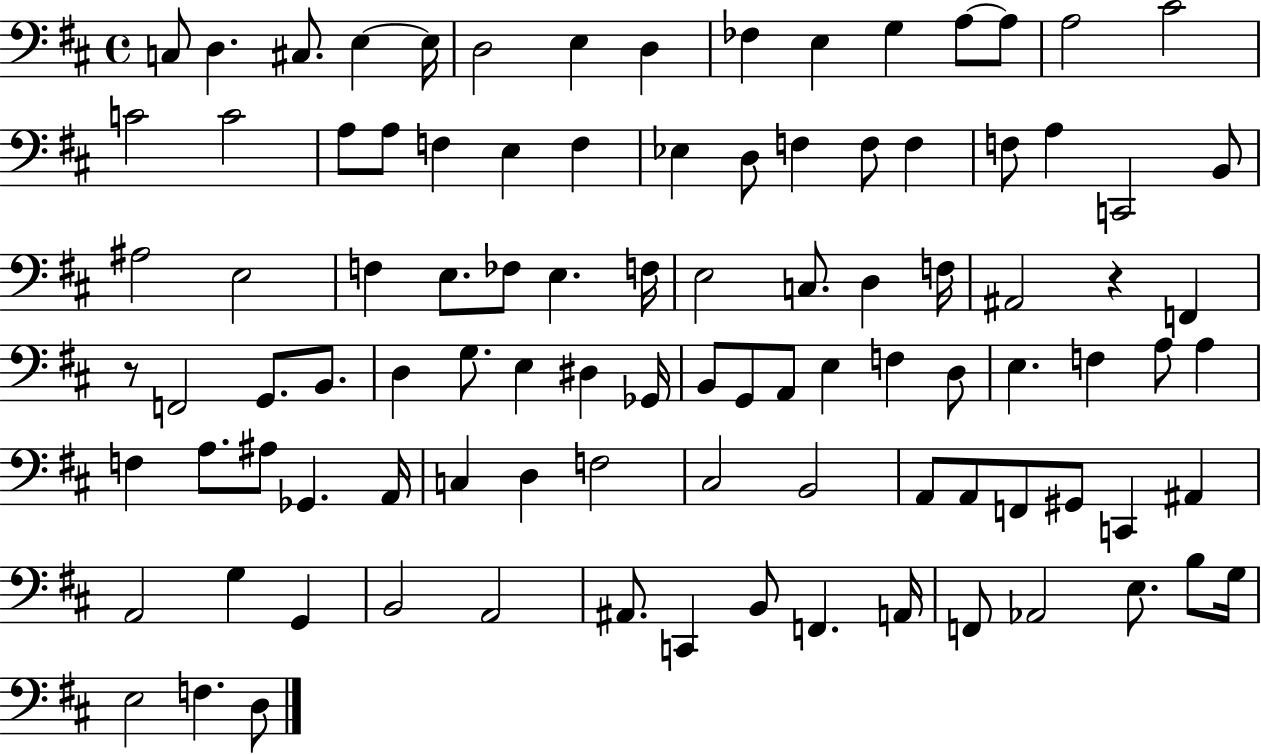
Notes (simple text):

C3/e D3/q. C#3/e. E3/q E3/s D3/h E3/q D3/q Fb3/q E3/q G3/q A3/e A3/e A3/h C#4/h C4/h C4/h A3/e A3/e F3/q E3/q F3/q Eb3/q D3/e F3/q F3/e F3/q F3/e A3/q C2/h B2/e A#3/h E3/h F3/q E3/e. Fb3/e E3/q. F3/s E3/h C3/e. D3/q F3/s A#2/h R/q F2/q R/e F2/h G2/e. B2/e. D3/q G3/e. E3/q D#3/q Gb2/s B2/e G2/e A2/e E3/q F3/q D3/e E3/q. F3/q A3/e A3/q F3/q A3/e. A#3/e Gb2/q. A2/s C3/q D3/q F3/h C#3/h B2/h A2/e A2/e F2/e G#2/e C2/q A#2/q A2/h G3/q G2/q B2/h A2/h A#2/e. C2/q B2/e F2/q. A2/s F2/e Ab2/h E3/e. B3/e G3/s E3/h F3/q. D3/e